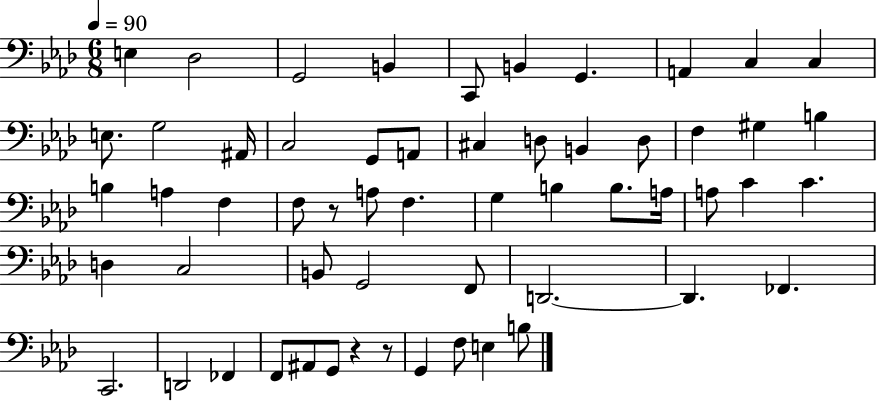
{
  \clef bass
  \numericTimeSignature
  \time 6/8
  \key aes \major
  \tempo 4 = 90
  e4 des2 | g,2 b,4 | c,8 b,4 g,4. | a,4 c4 c4 | \break e8. g2 ais,16 | c2 g,8 a,8 | cis4 d8 b,4 d8 | f4 gis4 b4 | \break b4 a4 f4 | f8 r8 a8 f4. | g4 b4 b8. a16 | a8 c'4 c'4. | \break d4 c2 | b,8 g,2 f,8 | d,2.~ | d,4. fes,4. | \break c,2. | d,2 fes,4 | f,8 ais,8 g,8 r4 r8 | g,4 f8 e4 b8 | \break \bar "|."
}